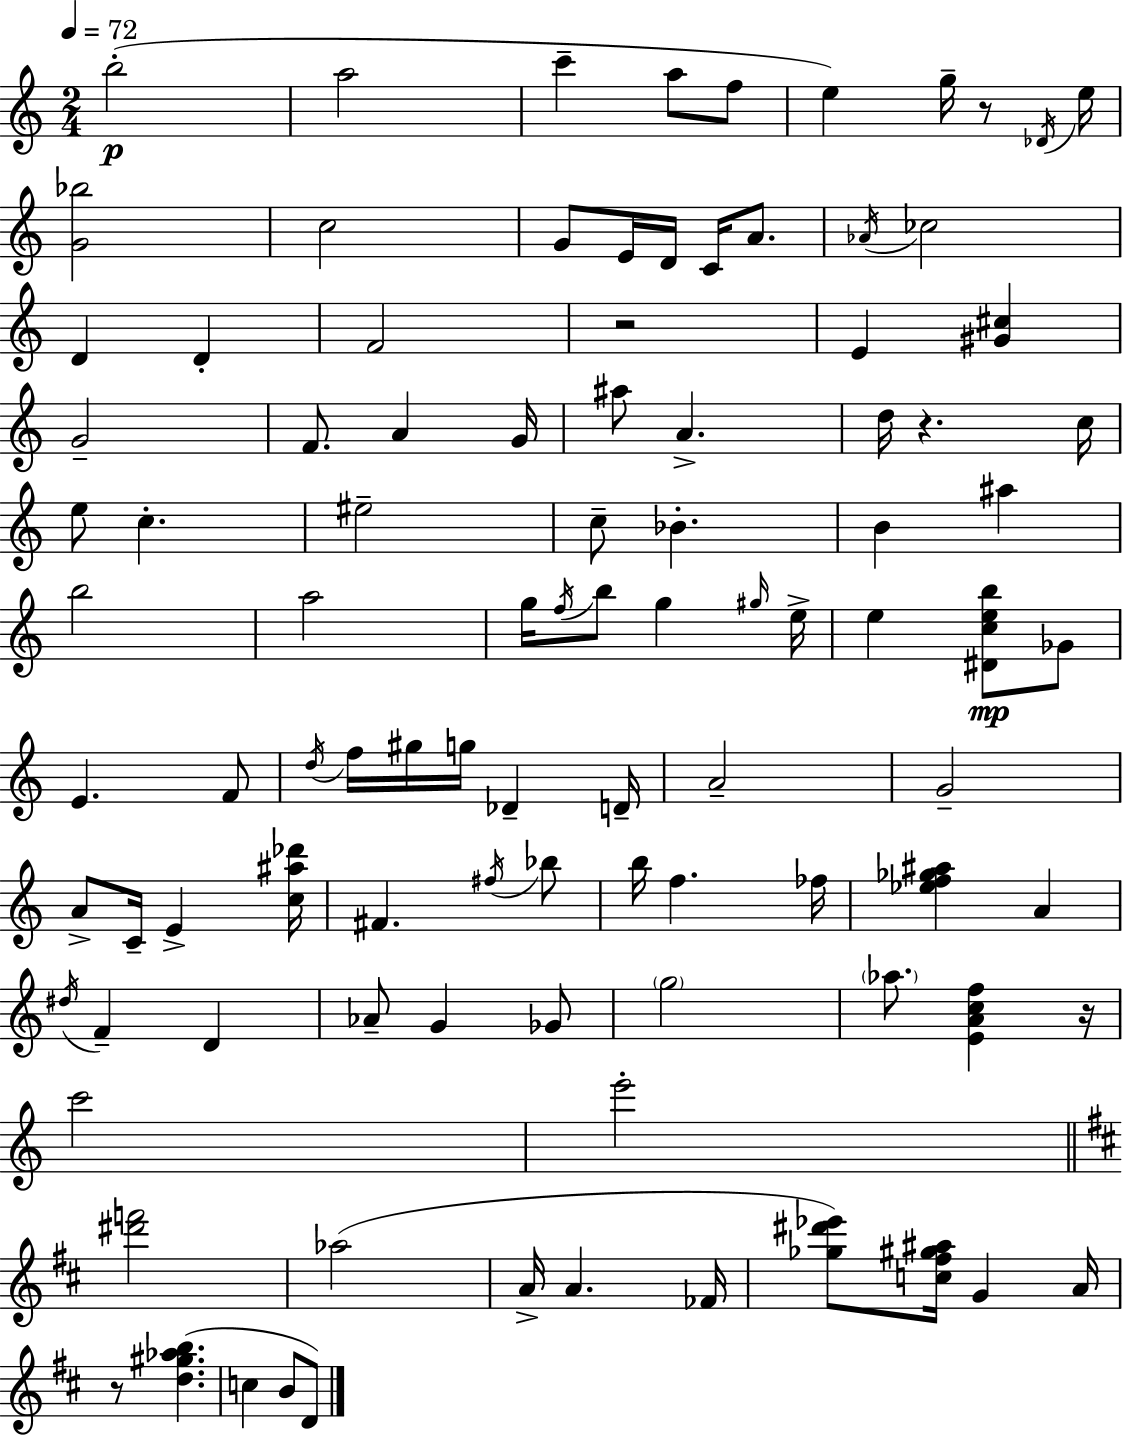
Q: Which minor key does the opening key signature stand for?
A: A minor